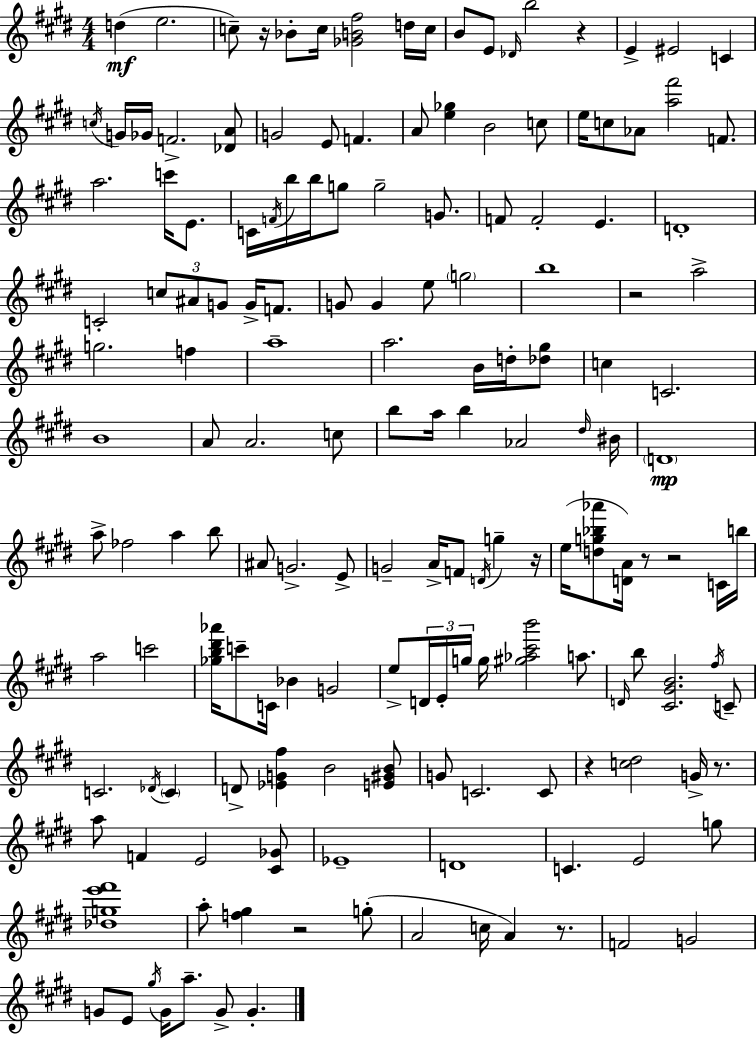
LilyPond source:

{
  \clef treble
  \numericTimeSignature
  \time 4/4
  \key e \major
  d''4(\mf e''2. | c''8--) r16 bes'8-. c''16 <ges' b' fis''>2 d''16 c''16 | b'8 e'8 \grace { des'16 } b''2 r4 | e'4-> eis'2 c'4 | \break \acciaccatura { c''16 } g'16 ges'16 f'2.-> <des' a'>8 | g'2 e'8 f'4. | a'8 <e'' ges''>4 b'2 c''8 | e''16 c''8 aes'8 <a'' fis'''>2 f'8. | \break a''2. c'''16 e'8. | c'16 \acciaccatura { f'16 } b''16 b''16 g''8 g''2-- g'8. | f'8 f'2-. e'4. | d'1-. | \break c'2-. \tuplet 3/2 { c''8 ais'8 g'8 } g'16-> f'8. | g'8 g'4 e''8 \parenthesize g''2 | b''1 | r2 a''2-> | \break g''2. f''4 | a''1-- | a''2. b'16 d''16-. <des'' gis''>8 | c''4 c'2. | \break b'1 | a'8 a'2. c''8 | b''8 a''16 b''4 aes'2 \grace { dis''16 } bis'16 | \parenthesize d'1\mp | \break a''8-> fes''2 a''4 b''8 | ais'8 g'2.-> e'8-> | g'2-- a'16-> f'8 \acciaccatura { d'16 } g''4-- r16 | e''16( <d'' g'' bes'' aes'''>8 <d' a'>16) r8 r2 c'16 b''16 | \break a''2 c'''2 | <ges'' b'' dis''' aes'''>16 c'''8-- c'16 bes'4 g'2 | e''8-> \tuplet 3/2 { d'16 e'16-. g''16 } g''16 <gis'' aes'' cis''' b'''>2 a''8. | \grace { d'16 } b''8 <cis' gis' b'>2. \acciaccatura { fis''16 } c'8-- | \break c'2. \acciaccatura { des'16 } \parenthesize c'4 | d'8-> <ees' g' fis''>4 b'2 <e' gis' b'>8 | g'8 c'2. c'8 | r4 <c'' dis''>2 g'16-> r8. | \break a''8 f'4 e'2 <cis' ges'>8 | ees'1-- | d'1 | c'4. e'2 g''8 | \break <des'' g'' e''' fis'''>1 | a''8-. <f'' gis''>4 r2 g''8-.( | a'2 c''16 a'4) r8. | f'2 g'2 | \break g'8 e'8 \acciaccatura { gis''16 } g'16 a''8.-- g'8-> g'4.-. | \bar "|."
}